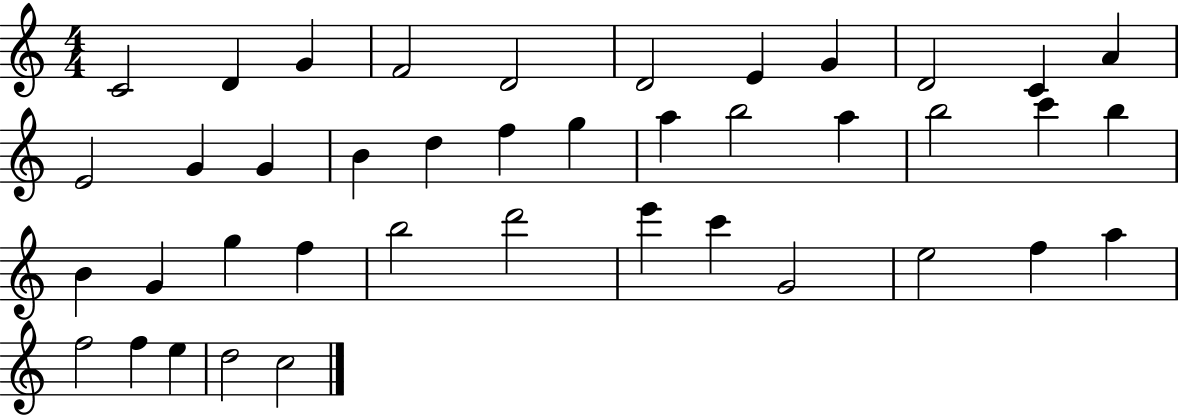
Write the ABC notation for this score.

X:1
T:
M:4/4
L:1/8
K:C
C4 D2 G2 | F4 D4 | D4 E2 G2 | D4 C2 A2 |
E4 G2 G2 | B2 d2 f2 g2 | a2 b4 a2 | b4 c'2 b2 |
B2 G2 g2 f2 | b4 d'4 | e'2 c'2 G4 | e4 f2 a2 |
f4 f2 e2 | d4 c4 |]